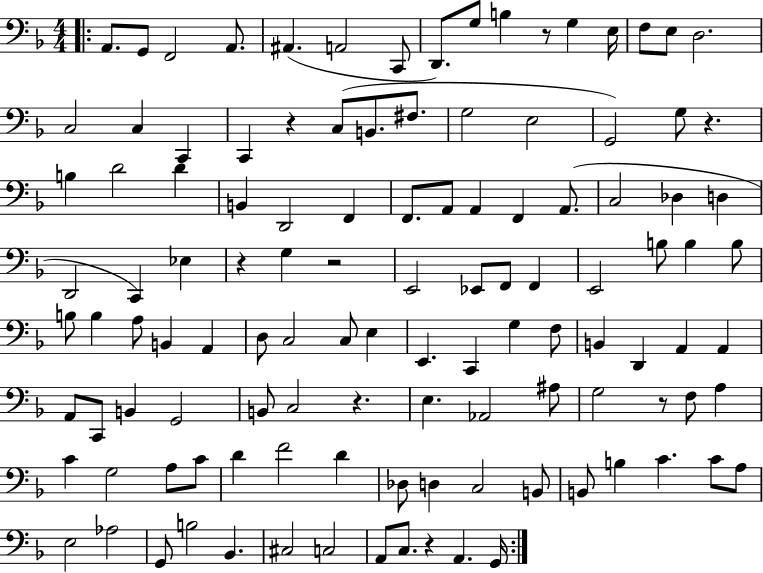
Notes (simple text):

A2/e. G2/e F2/h A2/e. A#2/q. A2/h C2/e D2/e. G3/e B3/q R/e G3/q E3/s F3/e E3/e D3/h. C3/h C3/q C2/q C2/q R/q C3/e B2/e. F#3/e. G3/h E3/h G2/h G3/e R/q. B3/q D4/h D4/q B2/q D2/h F2/q F2/e. A2/e A2/q F2/q A2/e. C3/h Db3/q D3/q D2/h C2/q Eb3/q R/q G3/q R/h E2/h Eb2/e F2/e F2/q E2/h B3/e B3/q B3/e B3/e B3/q A3/e B2/q A2/q D3/e C3/h C3/e E3/q E2/q. C2/q G3/q F3/e B2/q D2/q A2/q A2/q A2/e C2/e B2/q G2/h B2/e C3/h R/q. E3/q. Ab2/h A#3/e G3/h R/e F3/e A3/q C4/q G3/h A3/e C4/e D4/q F4/h D4/q Db3/e D3/q C3/h B2/e B2/e B3/q C4/q. C4/e A3/e E3/h Ab3/h G2/e B3/h Bb2/q. C#3/h C3/h A2/e C3/e. R/q A2/q. G2/s